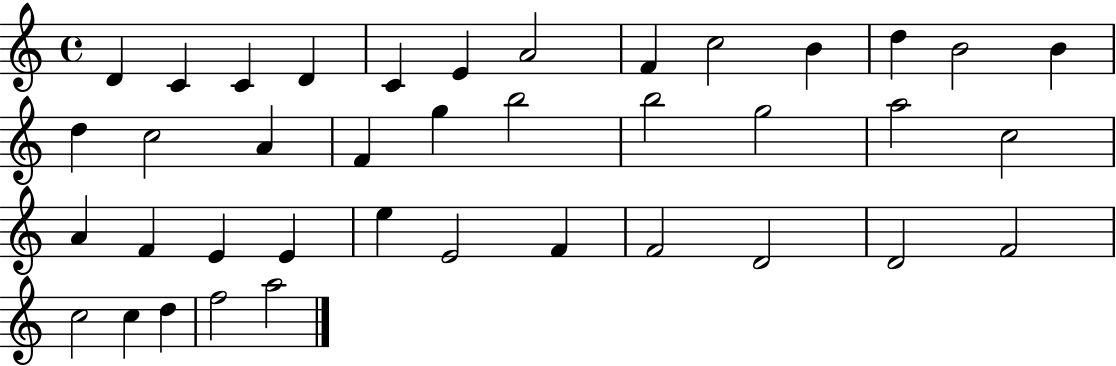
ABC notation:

X:1
T:
M:C
L:1/8
K:C
D2 C2 C2 D2 | C2 E2 A4 | F2 c4 B2 | d2 B4 B2 |
d2 c4 A2 | F2 g2 b4 | b4 g4 | a4 c4 |
A2 F2 E2 E2 | e2 E4 F2 | F4 D4 | D4 F4 |
c4 c2 d2 | f4 a4 |]